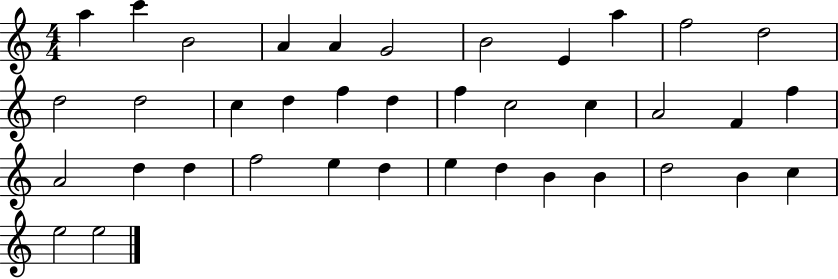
A5/q C6/q B4/h A4/q A4/q G4/h B4/h E4/q A5/q F5/h D5/h D5/h D5/h C5/q D5/q F5/q D5/q F5/q C5/h C5/q A4/h F4/q F5/q A4/h D5/q D5/q F5/h E5/q D5/q E5/q D5/q B4/q B4/q D5/h B4/q C5/q E5/h E5/h